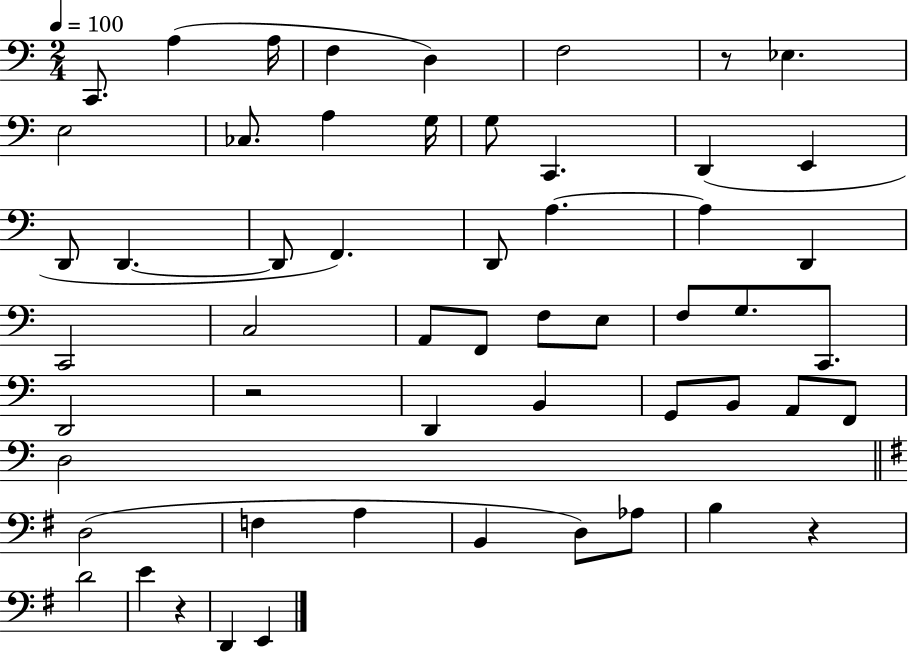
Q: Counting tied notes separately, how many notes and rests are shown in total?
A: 55